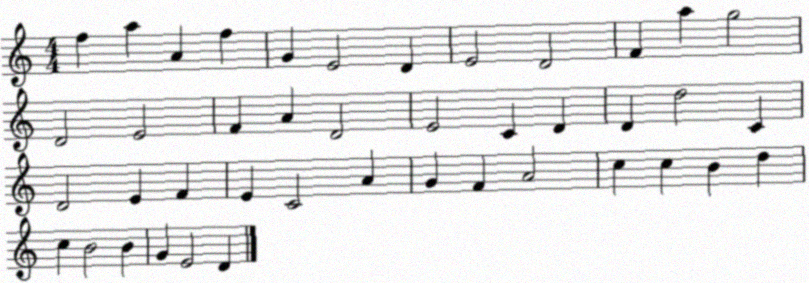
X:1
T:
M:4/4
L:1/8
K:C
f2 a2 A2 f2 | G2 E4 D2 | E4 D4 | F2 a2 g4 |
D4 E4 | F2 A2 D4 | E4 C2 D2 | D2 d4 C2 |
D4 E2 F2 | E2 C4 A2 | G2 F2 A4 | c2 c2 B2 d2 |
c2 B4 B2 | G2 E4 D2 |]